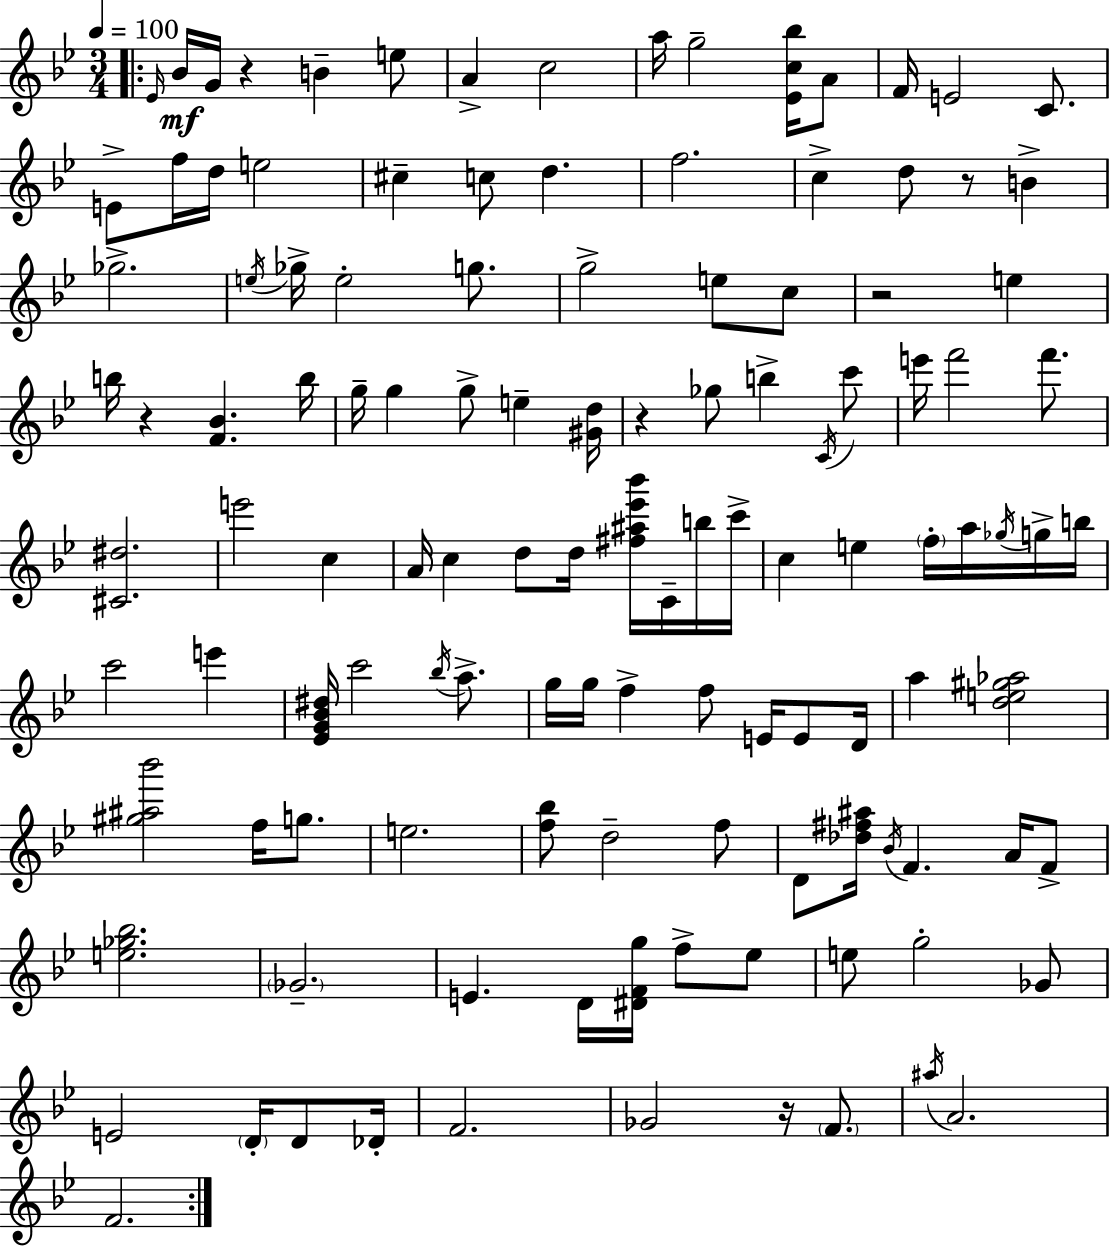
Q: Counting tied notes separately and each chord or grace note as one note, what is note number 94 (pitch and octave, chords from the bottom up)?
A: A4